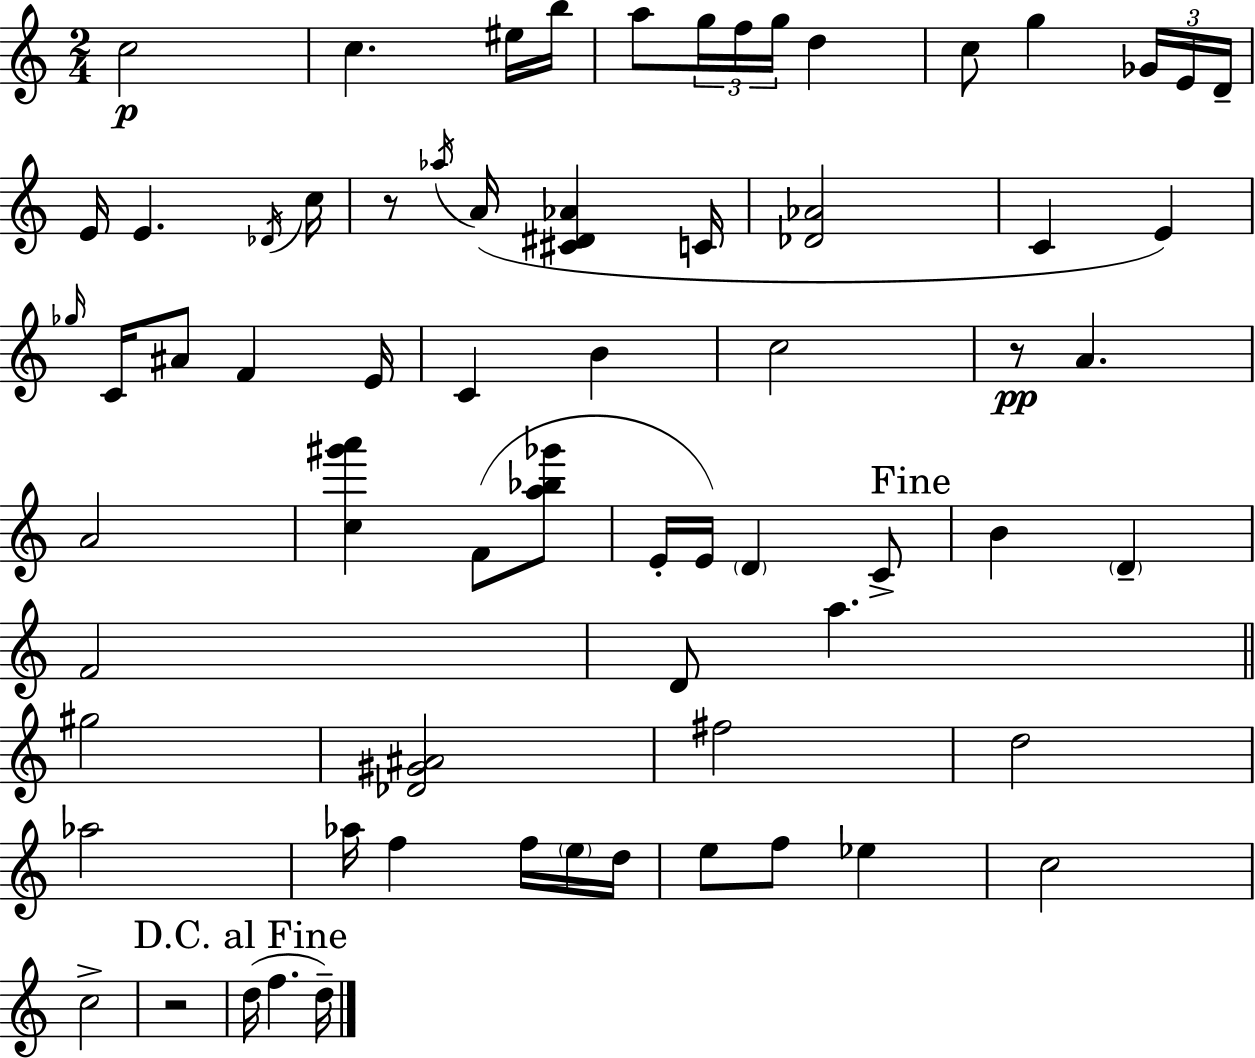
{
  \clef treble
  \numericTimeSignature
  \time 2/4
  \key a \minor
  c''2\p | c''4. eis''16 b''16 | a''8 \tuplet 3/2 { g''16 f''16 g''16 } d''4 | c''8 g''4 \tuplet 3/2 { ges'16 e'16 d'16-- } | \break e'16 e'4. \acciaccatura { des'16 } c''16 | r8 \acciaccatura { aes''16 } a'16( <cis' dis' aes'>4 c'16 | <des' aes'>2 | c'4 e'4) | \break \grace { ges''16 } c'16 ais'8 f'4 e'16 | c'4 b'4 | c''2 | r8\pp a'4. | \break a'2 | <c'' gis''' a'''>4 f'8( <a'' bes'' ges'''>8 | e'16-. e'16) \parenthesize d'4 c'8-> | \once \override Score.RehearsalMark.break-visibility = #begin-of-line-invisible \once \override Score.RehearsalMark.self-alignment-X = #RIGHT \mark "Fine" b'4 \parenthesize d'4-- | \break f'2 | d'8 a''4. | \bar "||" \break \key a \minor gis''2 | <des' gis' ais'>2 | fis''2 | d''2 | \break aes''2 | aes''16 f''4 f''16 \parenthesize e''16 d''16 | e''8 f''8 ees''4 | c''2 | \break c''2-> | r2 | d''16( f''4. d''16--) | \once \override Score.RehearsalMark.break-visibility = #begin-of-line-invisible \once \override Score.RehearsalMark.self-alignment-X = #RIGHT \mark "D.C. al Fine" \bar "|."
}